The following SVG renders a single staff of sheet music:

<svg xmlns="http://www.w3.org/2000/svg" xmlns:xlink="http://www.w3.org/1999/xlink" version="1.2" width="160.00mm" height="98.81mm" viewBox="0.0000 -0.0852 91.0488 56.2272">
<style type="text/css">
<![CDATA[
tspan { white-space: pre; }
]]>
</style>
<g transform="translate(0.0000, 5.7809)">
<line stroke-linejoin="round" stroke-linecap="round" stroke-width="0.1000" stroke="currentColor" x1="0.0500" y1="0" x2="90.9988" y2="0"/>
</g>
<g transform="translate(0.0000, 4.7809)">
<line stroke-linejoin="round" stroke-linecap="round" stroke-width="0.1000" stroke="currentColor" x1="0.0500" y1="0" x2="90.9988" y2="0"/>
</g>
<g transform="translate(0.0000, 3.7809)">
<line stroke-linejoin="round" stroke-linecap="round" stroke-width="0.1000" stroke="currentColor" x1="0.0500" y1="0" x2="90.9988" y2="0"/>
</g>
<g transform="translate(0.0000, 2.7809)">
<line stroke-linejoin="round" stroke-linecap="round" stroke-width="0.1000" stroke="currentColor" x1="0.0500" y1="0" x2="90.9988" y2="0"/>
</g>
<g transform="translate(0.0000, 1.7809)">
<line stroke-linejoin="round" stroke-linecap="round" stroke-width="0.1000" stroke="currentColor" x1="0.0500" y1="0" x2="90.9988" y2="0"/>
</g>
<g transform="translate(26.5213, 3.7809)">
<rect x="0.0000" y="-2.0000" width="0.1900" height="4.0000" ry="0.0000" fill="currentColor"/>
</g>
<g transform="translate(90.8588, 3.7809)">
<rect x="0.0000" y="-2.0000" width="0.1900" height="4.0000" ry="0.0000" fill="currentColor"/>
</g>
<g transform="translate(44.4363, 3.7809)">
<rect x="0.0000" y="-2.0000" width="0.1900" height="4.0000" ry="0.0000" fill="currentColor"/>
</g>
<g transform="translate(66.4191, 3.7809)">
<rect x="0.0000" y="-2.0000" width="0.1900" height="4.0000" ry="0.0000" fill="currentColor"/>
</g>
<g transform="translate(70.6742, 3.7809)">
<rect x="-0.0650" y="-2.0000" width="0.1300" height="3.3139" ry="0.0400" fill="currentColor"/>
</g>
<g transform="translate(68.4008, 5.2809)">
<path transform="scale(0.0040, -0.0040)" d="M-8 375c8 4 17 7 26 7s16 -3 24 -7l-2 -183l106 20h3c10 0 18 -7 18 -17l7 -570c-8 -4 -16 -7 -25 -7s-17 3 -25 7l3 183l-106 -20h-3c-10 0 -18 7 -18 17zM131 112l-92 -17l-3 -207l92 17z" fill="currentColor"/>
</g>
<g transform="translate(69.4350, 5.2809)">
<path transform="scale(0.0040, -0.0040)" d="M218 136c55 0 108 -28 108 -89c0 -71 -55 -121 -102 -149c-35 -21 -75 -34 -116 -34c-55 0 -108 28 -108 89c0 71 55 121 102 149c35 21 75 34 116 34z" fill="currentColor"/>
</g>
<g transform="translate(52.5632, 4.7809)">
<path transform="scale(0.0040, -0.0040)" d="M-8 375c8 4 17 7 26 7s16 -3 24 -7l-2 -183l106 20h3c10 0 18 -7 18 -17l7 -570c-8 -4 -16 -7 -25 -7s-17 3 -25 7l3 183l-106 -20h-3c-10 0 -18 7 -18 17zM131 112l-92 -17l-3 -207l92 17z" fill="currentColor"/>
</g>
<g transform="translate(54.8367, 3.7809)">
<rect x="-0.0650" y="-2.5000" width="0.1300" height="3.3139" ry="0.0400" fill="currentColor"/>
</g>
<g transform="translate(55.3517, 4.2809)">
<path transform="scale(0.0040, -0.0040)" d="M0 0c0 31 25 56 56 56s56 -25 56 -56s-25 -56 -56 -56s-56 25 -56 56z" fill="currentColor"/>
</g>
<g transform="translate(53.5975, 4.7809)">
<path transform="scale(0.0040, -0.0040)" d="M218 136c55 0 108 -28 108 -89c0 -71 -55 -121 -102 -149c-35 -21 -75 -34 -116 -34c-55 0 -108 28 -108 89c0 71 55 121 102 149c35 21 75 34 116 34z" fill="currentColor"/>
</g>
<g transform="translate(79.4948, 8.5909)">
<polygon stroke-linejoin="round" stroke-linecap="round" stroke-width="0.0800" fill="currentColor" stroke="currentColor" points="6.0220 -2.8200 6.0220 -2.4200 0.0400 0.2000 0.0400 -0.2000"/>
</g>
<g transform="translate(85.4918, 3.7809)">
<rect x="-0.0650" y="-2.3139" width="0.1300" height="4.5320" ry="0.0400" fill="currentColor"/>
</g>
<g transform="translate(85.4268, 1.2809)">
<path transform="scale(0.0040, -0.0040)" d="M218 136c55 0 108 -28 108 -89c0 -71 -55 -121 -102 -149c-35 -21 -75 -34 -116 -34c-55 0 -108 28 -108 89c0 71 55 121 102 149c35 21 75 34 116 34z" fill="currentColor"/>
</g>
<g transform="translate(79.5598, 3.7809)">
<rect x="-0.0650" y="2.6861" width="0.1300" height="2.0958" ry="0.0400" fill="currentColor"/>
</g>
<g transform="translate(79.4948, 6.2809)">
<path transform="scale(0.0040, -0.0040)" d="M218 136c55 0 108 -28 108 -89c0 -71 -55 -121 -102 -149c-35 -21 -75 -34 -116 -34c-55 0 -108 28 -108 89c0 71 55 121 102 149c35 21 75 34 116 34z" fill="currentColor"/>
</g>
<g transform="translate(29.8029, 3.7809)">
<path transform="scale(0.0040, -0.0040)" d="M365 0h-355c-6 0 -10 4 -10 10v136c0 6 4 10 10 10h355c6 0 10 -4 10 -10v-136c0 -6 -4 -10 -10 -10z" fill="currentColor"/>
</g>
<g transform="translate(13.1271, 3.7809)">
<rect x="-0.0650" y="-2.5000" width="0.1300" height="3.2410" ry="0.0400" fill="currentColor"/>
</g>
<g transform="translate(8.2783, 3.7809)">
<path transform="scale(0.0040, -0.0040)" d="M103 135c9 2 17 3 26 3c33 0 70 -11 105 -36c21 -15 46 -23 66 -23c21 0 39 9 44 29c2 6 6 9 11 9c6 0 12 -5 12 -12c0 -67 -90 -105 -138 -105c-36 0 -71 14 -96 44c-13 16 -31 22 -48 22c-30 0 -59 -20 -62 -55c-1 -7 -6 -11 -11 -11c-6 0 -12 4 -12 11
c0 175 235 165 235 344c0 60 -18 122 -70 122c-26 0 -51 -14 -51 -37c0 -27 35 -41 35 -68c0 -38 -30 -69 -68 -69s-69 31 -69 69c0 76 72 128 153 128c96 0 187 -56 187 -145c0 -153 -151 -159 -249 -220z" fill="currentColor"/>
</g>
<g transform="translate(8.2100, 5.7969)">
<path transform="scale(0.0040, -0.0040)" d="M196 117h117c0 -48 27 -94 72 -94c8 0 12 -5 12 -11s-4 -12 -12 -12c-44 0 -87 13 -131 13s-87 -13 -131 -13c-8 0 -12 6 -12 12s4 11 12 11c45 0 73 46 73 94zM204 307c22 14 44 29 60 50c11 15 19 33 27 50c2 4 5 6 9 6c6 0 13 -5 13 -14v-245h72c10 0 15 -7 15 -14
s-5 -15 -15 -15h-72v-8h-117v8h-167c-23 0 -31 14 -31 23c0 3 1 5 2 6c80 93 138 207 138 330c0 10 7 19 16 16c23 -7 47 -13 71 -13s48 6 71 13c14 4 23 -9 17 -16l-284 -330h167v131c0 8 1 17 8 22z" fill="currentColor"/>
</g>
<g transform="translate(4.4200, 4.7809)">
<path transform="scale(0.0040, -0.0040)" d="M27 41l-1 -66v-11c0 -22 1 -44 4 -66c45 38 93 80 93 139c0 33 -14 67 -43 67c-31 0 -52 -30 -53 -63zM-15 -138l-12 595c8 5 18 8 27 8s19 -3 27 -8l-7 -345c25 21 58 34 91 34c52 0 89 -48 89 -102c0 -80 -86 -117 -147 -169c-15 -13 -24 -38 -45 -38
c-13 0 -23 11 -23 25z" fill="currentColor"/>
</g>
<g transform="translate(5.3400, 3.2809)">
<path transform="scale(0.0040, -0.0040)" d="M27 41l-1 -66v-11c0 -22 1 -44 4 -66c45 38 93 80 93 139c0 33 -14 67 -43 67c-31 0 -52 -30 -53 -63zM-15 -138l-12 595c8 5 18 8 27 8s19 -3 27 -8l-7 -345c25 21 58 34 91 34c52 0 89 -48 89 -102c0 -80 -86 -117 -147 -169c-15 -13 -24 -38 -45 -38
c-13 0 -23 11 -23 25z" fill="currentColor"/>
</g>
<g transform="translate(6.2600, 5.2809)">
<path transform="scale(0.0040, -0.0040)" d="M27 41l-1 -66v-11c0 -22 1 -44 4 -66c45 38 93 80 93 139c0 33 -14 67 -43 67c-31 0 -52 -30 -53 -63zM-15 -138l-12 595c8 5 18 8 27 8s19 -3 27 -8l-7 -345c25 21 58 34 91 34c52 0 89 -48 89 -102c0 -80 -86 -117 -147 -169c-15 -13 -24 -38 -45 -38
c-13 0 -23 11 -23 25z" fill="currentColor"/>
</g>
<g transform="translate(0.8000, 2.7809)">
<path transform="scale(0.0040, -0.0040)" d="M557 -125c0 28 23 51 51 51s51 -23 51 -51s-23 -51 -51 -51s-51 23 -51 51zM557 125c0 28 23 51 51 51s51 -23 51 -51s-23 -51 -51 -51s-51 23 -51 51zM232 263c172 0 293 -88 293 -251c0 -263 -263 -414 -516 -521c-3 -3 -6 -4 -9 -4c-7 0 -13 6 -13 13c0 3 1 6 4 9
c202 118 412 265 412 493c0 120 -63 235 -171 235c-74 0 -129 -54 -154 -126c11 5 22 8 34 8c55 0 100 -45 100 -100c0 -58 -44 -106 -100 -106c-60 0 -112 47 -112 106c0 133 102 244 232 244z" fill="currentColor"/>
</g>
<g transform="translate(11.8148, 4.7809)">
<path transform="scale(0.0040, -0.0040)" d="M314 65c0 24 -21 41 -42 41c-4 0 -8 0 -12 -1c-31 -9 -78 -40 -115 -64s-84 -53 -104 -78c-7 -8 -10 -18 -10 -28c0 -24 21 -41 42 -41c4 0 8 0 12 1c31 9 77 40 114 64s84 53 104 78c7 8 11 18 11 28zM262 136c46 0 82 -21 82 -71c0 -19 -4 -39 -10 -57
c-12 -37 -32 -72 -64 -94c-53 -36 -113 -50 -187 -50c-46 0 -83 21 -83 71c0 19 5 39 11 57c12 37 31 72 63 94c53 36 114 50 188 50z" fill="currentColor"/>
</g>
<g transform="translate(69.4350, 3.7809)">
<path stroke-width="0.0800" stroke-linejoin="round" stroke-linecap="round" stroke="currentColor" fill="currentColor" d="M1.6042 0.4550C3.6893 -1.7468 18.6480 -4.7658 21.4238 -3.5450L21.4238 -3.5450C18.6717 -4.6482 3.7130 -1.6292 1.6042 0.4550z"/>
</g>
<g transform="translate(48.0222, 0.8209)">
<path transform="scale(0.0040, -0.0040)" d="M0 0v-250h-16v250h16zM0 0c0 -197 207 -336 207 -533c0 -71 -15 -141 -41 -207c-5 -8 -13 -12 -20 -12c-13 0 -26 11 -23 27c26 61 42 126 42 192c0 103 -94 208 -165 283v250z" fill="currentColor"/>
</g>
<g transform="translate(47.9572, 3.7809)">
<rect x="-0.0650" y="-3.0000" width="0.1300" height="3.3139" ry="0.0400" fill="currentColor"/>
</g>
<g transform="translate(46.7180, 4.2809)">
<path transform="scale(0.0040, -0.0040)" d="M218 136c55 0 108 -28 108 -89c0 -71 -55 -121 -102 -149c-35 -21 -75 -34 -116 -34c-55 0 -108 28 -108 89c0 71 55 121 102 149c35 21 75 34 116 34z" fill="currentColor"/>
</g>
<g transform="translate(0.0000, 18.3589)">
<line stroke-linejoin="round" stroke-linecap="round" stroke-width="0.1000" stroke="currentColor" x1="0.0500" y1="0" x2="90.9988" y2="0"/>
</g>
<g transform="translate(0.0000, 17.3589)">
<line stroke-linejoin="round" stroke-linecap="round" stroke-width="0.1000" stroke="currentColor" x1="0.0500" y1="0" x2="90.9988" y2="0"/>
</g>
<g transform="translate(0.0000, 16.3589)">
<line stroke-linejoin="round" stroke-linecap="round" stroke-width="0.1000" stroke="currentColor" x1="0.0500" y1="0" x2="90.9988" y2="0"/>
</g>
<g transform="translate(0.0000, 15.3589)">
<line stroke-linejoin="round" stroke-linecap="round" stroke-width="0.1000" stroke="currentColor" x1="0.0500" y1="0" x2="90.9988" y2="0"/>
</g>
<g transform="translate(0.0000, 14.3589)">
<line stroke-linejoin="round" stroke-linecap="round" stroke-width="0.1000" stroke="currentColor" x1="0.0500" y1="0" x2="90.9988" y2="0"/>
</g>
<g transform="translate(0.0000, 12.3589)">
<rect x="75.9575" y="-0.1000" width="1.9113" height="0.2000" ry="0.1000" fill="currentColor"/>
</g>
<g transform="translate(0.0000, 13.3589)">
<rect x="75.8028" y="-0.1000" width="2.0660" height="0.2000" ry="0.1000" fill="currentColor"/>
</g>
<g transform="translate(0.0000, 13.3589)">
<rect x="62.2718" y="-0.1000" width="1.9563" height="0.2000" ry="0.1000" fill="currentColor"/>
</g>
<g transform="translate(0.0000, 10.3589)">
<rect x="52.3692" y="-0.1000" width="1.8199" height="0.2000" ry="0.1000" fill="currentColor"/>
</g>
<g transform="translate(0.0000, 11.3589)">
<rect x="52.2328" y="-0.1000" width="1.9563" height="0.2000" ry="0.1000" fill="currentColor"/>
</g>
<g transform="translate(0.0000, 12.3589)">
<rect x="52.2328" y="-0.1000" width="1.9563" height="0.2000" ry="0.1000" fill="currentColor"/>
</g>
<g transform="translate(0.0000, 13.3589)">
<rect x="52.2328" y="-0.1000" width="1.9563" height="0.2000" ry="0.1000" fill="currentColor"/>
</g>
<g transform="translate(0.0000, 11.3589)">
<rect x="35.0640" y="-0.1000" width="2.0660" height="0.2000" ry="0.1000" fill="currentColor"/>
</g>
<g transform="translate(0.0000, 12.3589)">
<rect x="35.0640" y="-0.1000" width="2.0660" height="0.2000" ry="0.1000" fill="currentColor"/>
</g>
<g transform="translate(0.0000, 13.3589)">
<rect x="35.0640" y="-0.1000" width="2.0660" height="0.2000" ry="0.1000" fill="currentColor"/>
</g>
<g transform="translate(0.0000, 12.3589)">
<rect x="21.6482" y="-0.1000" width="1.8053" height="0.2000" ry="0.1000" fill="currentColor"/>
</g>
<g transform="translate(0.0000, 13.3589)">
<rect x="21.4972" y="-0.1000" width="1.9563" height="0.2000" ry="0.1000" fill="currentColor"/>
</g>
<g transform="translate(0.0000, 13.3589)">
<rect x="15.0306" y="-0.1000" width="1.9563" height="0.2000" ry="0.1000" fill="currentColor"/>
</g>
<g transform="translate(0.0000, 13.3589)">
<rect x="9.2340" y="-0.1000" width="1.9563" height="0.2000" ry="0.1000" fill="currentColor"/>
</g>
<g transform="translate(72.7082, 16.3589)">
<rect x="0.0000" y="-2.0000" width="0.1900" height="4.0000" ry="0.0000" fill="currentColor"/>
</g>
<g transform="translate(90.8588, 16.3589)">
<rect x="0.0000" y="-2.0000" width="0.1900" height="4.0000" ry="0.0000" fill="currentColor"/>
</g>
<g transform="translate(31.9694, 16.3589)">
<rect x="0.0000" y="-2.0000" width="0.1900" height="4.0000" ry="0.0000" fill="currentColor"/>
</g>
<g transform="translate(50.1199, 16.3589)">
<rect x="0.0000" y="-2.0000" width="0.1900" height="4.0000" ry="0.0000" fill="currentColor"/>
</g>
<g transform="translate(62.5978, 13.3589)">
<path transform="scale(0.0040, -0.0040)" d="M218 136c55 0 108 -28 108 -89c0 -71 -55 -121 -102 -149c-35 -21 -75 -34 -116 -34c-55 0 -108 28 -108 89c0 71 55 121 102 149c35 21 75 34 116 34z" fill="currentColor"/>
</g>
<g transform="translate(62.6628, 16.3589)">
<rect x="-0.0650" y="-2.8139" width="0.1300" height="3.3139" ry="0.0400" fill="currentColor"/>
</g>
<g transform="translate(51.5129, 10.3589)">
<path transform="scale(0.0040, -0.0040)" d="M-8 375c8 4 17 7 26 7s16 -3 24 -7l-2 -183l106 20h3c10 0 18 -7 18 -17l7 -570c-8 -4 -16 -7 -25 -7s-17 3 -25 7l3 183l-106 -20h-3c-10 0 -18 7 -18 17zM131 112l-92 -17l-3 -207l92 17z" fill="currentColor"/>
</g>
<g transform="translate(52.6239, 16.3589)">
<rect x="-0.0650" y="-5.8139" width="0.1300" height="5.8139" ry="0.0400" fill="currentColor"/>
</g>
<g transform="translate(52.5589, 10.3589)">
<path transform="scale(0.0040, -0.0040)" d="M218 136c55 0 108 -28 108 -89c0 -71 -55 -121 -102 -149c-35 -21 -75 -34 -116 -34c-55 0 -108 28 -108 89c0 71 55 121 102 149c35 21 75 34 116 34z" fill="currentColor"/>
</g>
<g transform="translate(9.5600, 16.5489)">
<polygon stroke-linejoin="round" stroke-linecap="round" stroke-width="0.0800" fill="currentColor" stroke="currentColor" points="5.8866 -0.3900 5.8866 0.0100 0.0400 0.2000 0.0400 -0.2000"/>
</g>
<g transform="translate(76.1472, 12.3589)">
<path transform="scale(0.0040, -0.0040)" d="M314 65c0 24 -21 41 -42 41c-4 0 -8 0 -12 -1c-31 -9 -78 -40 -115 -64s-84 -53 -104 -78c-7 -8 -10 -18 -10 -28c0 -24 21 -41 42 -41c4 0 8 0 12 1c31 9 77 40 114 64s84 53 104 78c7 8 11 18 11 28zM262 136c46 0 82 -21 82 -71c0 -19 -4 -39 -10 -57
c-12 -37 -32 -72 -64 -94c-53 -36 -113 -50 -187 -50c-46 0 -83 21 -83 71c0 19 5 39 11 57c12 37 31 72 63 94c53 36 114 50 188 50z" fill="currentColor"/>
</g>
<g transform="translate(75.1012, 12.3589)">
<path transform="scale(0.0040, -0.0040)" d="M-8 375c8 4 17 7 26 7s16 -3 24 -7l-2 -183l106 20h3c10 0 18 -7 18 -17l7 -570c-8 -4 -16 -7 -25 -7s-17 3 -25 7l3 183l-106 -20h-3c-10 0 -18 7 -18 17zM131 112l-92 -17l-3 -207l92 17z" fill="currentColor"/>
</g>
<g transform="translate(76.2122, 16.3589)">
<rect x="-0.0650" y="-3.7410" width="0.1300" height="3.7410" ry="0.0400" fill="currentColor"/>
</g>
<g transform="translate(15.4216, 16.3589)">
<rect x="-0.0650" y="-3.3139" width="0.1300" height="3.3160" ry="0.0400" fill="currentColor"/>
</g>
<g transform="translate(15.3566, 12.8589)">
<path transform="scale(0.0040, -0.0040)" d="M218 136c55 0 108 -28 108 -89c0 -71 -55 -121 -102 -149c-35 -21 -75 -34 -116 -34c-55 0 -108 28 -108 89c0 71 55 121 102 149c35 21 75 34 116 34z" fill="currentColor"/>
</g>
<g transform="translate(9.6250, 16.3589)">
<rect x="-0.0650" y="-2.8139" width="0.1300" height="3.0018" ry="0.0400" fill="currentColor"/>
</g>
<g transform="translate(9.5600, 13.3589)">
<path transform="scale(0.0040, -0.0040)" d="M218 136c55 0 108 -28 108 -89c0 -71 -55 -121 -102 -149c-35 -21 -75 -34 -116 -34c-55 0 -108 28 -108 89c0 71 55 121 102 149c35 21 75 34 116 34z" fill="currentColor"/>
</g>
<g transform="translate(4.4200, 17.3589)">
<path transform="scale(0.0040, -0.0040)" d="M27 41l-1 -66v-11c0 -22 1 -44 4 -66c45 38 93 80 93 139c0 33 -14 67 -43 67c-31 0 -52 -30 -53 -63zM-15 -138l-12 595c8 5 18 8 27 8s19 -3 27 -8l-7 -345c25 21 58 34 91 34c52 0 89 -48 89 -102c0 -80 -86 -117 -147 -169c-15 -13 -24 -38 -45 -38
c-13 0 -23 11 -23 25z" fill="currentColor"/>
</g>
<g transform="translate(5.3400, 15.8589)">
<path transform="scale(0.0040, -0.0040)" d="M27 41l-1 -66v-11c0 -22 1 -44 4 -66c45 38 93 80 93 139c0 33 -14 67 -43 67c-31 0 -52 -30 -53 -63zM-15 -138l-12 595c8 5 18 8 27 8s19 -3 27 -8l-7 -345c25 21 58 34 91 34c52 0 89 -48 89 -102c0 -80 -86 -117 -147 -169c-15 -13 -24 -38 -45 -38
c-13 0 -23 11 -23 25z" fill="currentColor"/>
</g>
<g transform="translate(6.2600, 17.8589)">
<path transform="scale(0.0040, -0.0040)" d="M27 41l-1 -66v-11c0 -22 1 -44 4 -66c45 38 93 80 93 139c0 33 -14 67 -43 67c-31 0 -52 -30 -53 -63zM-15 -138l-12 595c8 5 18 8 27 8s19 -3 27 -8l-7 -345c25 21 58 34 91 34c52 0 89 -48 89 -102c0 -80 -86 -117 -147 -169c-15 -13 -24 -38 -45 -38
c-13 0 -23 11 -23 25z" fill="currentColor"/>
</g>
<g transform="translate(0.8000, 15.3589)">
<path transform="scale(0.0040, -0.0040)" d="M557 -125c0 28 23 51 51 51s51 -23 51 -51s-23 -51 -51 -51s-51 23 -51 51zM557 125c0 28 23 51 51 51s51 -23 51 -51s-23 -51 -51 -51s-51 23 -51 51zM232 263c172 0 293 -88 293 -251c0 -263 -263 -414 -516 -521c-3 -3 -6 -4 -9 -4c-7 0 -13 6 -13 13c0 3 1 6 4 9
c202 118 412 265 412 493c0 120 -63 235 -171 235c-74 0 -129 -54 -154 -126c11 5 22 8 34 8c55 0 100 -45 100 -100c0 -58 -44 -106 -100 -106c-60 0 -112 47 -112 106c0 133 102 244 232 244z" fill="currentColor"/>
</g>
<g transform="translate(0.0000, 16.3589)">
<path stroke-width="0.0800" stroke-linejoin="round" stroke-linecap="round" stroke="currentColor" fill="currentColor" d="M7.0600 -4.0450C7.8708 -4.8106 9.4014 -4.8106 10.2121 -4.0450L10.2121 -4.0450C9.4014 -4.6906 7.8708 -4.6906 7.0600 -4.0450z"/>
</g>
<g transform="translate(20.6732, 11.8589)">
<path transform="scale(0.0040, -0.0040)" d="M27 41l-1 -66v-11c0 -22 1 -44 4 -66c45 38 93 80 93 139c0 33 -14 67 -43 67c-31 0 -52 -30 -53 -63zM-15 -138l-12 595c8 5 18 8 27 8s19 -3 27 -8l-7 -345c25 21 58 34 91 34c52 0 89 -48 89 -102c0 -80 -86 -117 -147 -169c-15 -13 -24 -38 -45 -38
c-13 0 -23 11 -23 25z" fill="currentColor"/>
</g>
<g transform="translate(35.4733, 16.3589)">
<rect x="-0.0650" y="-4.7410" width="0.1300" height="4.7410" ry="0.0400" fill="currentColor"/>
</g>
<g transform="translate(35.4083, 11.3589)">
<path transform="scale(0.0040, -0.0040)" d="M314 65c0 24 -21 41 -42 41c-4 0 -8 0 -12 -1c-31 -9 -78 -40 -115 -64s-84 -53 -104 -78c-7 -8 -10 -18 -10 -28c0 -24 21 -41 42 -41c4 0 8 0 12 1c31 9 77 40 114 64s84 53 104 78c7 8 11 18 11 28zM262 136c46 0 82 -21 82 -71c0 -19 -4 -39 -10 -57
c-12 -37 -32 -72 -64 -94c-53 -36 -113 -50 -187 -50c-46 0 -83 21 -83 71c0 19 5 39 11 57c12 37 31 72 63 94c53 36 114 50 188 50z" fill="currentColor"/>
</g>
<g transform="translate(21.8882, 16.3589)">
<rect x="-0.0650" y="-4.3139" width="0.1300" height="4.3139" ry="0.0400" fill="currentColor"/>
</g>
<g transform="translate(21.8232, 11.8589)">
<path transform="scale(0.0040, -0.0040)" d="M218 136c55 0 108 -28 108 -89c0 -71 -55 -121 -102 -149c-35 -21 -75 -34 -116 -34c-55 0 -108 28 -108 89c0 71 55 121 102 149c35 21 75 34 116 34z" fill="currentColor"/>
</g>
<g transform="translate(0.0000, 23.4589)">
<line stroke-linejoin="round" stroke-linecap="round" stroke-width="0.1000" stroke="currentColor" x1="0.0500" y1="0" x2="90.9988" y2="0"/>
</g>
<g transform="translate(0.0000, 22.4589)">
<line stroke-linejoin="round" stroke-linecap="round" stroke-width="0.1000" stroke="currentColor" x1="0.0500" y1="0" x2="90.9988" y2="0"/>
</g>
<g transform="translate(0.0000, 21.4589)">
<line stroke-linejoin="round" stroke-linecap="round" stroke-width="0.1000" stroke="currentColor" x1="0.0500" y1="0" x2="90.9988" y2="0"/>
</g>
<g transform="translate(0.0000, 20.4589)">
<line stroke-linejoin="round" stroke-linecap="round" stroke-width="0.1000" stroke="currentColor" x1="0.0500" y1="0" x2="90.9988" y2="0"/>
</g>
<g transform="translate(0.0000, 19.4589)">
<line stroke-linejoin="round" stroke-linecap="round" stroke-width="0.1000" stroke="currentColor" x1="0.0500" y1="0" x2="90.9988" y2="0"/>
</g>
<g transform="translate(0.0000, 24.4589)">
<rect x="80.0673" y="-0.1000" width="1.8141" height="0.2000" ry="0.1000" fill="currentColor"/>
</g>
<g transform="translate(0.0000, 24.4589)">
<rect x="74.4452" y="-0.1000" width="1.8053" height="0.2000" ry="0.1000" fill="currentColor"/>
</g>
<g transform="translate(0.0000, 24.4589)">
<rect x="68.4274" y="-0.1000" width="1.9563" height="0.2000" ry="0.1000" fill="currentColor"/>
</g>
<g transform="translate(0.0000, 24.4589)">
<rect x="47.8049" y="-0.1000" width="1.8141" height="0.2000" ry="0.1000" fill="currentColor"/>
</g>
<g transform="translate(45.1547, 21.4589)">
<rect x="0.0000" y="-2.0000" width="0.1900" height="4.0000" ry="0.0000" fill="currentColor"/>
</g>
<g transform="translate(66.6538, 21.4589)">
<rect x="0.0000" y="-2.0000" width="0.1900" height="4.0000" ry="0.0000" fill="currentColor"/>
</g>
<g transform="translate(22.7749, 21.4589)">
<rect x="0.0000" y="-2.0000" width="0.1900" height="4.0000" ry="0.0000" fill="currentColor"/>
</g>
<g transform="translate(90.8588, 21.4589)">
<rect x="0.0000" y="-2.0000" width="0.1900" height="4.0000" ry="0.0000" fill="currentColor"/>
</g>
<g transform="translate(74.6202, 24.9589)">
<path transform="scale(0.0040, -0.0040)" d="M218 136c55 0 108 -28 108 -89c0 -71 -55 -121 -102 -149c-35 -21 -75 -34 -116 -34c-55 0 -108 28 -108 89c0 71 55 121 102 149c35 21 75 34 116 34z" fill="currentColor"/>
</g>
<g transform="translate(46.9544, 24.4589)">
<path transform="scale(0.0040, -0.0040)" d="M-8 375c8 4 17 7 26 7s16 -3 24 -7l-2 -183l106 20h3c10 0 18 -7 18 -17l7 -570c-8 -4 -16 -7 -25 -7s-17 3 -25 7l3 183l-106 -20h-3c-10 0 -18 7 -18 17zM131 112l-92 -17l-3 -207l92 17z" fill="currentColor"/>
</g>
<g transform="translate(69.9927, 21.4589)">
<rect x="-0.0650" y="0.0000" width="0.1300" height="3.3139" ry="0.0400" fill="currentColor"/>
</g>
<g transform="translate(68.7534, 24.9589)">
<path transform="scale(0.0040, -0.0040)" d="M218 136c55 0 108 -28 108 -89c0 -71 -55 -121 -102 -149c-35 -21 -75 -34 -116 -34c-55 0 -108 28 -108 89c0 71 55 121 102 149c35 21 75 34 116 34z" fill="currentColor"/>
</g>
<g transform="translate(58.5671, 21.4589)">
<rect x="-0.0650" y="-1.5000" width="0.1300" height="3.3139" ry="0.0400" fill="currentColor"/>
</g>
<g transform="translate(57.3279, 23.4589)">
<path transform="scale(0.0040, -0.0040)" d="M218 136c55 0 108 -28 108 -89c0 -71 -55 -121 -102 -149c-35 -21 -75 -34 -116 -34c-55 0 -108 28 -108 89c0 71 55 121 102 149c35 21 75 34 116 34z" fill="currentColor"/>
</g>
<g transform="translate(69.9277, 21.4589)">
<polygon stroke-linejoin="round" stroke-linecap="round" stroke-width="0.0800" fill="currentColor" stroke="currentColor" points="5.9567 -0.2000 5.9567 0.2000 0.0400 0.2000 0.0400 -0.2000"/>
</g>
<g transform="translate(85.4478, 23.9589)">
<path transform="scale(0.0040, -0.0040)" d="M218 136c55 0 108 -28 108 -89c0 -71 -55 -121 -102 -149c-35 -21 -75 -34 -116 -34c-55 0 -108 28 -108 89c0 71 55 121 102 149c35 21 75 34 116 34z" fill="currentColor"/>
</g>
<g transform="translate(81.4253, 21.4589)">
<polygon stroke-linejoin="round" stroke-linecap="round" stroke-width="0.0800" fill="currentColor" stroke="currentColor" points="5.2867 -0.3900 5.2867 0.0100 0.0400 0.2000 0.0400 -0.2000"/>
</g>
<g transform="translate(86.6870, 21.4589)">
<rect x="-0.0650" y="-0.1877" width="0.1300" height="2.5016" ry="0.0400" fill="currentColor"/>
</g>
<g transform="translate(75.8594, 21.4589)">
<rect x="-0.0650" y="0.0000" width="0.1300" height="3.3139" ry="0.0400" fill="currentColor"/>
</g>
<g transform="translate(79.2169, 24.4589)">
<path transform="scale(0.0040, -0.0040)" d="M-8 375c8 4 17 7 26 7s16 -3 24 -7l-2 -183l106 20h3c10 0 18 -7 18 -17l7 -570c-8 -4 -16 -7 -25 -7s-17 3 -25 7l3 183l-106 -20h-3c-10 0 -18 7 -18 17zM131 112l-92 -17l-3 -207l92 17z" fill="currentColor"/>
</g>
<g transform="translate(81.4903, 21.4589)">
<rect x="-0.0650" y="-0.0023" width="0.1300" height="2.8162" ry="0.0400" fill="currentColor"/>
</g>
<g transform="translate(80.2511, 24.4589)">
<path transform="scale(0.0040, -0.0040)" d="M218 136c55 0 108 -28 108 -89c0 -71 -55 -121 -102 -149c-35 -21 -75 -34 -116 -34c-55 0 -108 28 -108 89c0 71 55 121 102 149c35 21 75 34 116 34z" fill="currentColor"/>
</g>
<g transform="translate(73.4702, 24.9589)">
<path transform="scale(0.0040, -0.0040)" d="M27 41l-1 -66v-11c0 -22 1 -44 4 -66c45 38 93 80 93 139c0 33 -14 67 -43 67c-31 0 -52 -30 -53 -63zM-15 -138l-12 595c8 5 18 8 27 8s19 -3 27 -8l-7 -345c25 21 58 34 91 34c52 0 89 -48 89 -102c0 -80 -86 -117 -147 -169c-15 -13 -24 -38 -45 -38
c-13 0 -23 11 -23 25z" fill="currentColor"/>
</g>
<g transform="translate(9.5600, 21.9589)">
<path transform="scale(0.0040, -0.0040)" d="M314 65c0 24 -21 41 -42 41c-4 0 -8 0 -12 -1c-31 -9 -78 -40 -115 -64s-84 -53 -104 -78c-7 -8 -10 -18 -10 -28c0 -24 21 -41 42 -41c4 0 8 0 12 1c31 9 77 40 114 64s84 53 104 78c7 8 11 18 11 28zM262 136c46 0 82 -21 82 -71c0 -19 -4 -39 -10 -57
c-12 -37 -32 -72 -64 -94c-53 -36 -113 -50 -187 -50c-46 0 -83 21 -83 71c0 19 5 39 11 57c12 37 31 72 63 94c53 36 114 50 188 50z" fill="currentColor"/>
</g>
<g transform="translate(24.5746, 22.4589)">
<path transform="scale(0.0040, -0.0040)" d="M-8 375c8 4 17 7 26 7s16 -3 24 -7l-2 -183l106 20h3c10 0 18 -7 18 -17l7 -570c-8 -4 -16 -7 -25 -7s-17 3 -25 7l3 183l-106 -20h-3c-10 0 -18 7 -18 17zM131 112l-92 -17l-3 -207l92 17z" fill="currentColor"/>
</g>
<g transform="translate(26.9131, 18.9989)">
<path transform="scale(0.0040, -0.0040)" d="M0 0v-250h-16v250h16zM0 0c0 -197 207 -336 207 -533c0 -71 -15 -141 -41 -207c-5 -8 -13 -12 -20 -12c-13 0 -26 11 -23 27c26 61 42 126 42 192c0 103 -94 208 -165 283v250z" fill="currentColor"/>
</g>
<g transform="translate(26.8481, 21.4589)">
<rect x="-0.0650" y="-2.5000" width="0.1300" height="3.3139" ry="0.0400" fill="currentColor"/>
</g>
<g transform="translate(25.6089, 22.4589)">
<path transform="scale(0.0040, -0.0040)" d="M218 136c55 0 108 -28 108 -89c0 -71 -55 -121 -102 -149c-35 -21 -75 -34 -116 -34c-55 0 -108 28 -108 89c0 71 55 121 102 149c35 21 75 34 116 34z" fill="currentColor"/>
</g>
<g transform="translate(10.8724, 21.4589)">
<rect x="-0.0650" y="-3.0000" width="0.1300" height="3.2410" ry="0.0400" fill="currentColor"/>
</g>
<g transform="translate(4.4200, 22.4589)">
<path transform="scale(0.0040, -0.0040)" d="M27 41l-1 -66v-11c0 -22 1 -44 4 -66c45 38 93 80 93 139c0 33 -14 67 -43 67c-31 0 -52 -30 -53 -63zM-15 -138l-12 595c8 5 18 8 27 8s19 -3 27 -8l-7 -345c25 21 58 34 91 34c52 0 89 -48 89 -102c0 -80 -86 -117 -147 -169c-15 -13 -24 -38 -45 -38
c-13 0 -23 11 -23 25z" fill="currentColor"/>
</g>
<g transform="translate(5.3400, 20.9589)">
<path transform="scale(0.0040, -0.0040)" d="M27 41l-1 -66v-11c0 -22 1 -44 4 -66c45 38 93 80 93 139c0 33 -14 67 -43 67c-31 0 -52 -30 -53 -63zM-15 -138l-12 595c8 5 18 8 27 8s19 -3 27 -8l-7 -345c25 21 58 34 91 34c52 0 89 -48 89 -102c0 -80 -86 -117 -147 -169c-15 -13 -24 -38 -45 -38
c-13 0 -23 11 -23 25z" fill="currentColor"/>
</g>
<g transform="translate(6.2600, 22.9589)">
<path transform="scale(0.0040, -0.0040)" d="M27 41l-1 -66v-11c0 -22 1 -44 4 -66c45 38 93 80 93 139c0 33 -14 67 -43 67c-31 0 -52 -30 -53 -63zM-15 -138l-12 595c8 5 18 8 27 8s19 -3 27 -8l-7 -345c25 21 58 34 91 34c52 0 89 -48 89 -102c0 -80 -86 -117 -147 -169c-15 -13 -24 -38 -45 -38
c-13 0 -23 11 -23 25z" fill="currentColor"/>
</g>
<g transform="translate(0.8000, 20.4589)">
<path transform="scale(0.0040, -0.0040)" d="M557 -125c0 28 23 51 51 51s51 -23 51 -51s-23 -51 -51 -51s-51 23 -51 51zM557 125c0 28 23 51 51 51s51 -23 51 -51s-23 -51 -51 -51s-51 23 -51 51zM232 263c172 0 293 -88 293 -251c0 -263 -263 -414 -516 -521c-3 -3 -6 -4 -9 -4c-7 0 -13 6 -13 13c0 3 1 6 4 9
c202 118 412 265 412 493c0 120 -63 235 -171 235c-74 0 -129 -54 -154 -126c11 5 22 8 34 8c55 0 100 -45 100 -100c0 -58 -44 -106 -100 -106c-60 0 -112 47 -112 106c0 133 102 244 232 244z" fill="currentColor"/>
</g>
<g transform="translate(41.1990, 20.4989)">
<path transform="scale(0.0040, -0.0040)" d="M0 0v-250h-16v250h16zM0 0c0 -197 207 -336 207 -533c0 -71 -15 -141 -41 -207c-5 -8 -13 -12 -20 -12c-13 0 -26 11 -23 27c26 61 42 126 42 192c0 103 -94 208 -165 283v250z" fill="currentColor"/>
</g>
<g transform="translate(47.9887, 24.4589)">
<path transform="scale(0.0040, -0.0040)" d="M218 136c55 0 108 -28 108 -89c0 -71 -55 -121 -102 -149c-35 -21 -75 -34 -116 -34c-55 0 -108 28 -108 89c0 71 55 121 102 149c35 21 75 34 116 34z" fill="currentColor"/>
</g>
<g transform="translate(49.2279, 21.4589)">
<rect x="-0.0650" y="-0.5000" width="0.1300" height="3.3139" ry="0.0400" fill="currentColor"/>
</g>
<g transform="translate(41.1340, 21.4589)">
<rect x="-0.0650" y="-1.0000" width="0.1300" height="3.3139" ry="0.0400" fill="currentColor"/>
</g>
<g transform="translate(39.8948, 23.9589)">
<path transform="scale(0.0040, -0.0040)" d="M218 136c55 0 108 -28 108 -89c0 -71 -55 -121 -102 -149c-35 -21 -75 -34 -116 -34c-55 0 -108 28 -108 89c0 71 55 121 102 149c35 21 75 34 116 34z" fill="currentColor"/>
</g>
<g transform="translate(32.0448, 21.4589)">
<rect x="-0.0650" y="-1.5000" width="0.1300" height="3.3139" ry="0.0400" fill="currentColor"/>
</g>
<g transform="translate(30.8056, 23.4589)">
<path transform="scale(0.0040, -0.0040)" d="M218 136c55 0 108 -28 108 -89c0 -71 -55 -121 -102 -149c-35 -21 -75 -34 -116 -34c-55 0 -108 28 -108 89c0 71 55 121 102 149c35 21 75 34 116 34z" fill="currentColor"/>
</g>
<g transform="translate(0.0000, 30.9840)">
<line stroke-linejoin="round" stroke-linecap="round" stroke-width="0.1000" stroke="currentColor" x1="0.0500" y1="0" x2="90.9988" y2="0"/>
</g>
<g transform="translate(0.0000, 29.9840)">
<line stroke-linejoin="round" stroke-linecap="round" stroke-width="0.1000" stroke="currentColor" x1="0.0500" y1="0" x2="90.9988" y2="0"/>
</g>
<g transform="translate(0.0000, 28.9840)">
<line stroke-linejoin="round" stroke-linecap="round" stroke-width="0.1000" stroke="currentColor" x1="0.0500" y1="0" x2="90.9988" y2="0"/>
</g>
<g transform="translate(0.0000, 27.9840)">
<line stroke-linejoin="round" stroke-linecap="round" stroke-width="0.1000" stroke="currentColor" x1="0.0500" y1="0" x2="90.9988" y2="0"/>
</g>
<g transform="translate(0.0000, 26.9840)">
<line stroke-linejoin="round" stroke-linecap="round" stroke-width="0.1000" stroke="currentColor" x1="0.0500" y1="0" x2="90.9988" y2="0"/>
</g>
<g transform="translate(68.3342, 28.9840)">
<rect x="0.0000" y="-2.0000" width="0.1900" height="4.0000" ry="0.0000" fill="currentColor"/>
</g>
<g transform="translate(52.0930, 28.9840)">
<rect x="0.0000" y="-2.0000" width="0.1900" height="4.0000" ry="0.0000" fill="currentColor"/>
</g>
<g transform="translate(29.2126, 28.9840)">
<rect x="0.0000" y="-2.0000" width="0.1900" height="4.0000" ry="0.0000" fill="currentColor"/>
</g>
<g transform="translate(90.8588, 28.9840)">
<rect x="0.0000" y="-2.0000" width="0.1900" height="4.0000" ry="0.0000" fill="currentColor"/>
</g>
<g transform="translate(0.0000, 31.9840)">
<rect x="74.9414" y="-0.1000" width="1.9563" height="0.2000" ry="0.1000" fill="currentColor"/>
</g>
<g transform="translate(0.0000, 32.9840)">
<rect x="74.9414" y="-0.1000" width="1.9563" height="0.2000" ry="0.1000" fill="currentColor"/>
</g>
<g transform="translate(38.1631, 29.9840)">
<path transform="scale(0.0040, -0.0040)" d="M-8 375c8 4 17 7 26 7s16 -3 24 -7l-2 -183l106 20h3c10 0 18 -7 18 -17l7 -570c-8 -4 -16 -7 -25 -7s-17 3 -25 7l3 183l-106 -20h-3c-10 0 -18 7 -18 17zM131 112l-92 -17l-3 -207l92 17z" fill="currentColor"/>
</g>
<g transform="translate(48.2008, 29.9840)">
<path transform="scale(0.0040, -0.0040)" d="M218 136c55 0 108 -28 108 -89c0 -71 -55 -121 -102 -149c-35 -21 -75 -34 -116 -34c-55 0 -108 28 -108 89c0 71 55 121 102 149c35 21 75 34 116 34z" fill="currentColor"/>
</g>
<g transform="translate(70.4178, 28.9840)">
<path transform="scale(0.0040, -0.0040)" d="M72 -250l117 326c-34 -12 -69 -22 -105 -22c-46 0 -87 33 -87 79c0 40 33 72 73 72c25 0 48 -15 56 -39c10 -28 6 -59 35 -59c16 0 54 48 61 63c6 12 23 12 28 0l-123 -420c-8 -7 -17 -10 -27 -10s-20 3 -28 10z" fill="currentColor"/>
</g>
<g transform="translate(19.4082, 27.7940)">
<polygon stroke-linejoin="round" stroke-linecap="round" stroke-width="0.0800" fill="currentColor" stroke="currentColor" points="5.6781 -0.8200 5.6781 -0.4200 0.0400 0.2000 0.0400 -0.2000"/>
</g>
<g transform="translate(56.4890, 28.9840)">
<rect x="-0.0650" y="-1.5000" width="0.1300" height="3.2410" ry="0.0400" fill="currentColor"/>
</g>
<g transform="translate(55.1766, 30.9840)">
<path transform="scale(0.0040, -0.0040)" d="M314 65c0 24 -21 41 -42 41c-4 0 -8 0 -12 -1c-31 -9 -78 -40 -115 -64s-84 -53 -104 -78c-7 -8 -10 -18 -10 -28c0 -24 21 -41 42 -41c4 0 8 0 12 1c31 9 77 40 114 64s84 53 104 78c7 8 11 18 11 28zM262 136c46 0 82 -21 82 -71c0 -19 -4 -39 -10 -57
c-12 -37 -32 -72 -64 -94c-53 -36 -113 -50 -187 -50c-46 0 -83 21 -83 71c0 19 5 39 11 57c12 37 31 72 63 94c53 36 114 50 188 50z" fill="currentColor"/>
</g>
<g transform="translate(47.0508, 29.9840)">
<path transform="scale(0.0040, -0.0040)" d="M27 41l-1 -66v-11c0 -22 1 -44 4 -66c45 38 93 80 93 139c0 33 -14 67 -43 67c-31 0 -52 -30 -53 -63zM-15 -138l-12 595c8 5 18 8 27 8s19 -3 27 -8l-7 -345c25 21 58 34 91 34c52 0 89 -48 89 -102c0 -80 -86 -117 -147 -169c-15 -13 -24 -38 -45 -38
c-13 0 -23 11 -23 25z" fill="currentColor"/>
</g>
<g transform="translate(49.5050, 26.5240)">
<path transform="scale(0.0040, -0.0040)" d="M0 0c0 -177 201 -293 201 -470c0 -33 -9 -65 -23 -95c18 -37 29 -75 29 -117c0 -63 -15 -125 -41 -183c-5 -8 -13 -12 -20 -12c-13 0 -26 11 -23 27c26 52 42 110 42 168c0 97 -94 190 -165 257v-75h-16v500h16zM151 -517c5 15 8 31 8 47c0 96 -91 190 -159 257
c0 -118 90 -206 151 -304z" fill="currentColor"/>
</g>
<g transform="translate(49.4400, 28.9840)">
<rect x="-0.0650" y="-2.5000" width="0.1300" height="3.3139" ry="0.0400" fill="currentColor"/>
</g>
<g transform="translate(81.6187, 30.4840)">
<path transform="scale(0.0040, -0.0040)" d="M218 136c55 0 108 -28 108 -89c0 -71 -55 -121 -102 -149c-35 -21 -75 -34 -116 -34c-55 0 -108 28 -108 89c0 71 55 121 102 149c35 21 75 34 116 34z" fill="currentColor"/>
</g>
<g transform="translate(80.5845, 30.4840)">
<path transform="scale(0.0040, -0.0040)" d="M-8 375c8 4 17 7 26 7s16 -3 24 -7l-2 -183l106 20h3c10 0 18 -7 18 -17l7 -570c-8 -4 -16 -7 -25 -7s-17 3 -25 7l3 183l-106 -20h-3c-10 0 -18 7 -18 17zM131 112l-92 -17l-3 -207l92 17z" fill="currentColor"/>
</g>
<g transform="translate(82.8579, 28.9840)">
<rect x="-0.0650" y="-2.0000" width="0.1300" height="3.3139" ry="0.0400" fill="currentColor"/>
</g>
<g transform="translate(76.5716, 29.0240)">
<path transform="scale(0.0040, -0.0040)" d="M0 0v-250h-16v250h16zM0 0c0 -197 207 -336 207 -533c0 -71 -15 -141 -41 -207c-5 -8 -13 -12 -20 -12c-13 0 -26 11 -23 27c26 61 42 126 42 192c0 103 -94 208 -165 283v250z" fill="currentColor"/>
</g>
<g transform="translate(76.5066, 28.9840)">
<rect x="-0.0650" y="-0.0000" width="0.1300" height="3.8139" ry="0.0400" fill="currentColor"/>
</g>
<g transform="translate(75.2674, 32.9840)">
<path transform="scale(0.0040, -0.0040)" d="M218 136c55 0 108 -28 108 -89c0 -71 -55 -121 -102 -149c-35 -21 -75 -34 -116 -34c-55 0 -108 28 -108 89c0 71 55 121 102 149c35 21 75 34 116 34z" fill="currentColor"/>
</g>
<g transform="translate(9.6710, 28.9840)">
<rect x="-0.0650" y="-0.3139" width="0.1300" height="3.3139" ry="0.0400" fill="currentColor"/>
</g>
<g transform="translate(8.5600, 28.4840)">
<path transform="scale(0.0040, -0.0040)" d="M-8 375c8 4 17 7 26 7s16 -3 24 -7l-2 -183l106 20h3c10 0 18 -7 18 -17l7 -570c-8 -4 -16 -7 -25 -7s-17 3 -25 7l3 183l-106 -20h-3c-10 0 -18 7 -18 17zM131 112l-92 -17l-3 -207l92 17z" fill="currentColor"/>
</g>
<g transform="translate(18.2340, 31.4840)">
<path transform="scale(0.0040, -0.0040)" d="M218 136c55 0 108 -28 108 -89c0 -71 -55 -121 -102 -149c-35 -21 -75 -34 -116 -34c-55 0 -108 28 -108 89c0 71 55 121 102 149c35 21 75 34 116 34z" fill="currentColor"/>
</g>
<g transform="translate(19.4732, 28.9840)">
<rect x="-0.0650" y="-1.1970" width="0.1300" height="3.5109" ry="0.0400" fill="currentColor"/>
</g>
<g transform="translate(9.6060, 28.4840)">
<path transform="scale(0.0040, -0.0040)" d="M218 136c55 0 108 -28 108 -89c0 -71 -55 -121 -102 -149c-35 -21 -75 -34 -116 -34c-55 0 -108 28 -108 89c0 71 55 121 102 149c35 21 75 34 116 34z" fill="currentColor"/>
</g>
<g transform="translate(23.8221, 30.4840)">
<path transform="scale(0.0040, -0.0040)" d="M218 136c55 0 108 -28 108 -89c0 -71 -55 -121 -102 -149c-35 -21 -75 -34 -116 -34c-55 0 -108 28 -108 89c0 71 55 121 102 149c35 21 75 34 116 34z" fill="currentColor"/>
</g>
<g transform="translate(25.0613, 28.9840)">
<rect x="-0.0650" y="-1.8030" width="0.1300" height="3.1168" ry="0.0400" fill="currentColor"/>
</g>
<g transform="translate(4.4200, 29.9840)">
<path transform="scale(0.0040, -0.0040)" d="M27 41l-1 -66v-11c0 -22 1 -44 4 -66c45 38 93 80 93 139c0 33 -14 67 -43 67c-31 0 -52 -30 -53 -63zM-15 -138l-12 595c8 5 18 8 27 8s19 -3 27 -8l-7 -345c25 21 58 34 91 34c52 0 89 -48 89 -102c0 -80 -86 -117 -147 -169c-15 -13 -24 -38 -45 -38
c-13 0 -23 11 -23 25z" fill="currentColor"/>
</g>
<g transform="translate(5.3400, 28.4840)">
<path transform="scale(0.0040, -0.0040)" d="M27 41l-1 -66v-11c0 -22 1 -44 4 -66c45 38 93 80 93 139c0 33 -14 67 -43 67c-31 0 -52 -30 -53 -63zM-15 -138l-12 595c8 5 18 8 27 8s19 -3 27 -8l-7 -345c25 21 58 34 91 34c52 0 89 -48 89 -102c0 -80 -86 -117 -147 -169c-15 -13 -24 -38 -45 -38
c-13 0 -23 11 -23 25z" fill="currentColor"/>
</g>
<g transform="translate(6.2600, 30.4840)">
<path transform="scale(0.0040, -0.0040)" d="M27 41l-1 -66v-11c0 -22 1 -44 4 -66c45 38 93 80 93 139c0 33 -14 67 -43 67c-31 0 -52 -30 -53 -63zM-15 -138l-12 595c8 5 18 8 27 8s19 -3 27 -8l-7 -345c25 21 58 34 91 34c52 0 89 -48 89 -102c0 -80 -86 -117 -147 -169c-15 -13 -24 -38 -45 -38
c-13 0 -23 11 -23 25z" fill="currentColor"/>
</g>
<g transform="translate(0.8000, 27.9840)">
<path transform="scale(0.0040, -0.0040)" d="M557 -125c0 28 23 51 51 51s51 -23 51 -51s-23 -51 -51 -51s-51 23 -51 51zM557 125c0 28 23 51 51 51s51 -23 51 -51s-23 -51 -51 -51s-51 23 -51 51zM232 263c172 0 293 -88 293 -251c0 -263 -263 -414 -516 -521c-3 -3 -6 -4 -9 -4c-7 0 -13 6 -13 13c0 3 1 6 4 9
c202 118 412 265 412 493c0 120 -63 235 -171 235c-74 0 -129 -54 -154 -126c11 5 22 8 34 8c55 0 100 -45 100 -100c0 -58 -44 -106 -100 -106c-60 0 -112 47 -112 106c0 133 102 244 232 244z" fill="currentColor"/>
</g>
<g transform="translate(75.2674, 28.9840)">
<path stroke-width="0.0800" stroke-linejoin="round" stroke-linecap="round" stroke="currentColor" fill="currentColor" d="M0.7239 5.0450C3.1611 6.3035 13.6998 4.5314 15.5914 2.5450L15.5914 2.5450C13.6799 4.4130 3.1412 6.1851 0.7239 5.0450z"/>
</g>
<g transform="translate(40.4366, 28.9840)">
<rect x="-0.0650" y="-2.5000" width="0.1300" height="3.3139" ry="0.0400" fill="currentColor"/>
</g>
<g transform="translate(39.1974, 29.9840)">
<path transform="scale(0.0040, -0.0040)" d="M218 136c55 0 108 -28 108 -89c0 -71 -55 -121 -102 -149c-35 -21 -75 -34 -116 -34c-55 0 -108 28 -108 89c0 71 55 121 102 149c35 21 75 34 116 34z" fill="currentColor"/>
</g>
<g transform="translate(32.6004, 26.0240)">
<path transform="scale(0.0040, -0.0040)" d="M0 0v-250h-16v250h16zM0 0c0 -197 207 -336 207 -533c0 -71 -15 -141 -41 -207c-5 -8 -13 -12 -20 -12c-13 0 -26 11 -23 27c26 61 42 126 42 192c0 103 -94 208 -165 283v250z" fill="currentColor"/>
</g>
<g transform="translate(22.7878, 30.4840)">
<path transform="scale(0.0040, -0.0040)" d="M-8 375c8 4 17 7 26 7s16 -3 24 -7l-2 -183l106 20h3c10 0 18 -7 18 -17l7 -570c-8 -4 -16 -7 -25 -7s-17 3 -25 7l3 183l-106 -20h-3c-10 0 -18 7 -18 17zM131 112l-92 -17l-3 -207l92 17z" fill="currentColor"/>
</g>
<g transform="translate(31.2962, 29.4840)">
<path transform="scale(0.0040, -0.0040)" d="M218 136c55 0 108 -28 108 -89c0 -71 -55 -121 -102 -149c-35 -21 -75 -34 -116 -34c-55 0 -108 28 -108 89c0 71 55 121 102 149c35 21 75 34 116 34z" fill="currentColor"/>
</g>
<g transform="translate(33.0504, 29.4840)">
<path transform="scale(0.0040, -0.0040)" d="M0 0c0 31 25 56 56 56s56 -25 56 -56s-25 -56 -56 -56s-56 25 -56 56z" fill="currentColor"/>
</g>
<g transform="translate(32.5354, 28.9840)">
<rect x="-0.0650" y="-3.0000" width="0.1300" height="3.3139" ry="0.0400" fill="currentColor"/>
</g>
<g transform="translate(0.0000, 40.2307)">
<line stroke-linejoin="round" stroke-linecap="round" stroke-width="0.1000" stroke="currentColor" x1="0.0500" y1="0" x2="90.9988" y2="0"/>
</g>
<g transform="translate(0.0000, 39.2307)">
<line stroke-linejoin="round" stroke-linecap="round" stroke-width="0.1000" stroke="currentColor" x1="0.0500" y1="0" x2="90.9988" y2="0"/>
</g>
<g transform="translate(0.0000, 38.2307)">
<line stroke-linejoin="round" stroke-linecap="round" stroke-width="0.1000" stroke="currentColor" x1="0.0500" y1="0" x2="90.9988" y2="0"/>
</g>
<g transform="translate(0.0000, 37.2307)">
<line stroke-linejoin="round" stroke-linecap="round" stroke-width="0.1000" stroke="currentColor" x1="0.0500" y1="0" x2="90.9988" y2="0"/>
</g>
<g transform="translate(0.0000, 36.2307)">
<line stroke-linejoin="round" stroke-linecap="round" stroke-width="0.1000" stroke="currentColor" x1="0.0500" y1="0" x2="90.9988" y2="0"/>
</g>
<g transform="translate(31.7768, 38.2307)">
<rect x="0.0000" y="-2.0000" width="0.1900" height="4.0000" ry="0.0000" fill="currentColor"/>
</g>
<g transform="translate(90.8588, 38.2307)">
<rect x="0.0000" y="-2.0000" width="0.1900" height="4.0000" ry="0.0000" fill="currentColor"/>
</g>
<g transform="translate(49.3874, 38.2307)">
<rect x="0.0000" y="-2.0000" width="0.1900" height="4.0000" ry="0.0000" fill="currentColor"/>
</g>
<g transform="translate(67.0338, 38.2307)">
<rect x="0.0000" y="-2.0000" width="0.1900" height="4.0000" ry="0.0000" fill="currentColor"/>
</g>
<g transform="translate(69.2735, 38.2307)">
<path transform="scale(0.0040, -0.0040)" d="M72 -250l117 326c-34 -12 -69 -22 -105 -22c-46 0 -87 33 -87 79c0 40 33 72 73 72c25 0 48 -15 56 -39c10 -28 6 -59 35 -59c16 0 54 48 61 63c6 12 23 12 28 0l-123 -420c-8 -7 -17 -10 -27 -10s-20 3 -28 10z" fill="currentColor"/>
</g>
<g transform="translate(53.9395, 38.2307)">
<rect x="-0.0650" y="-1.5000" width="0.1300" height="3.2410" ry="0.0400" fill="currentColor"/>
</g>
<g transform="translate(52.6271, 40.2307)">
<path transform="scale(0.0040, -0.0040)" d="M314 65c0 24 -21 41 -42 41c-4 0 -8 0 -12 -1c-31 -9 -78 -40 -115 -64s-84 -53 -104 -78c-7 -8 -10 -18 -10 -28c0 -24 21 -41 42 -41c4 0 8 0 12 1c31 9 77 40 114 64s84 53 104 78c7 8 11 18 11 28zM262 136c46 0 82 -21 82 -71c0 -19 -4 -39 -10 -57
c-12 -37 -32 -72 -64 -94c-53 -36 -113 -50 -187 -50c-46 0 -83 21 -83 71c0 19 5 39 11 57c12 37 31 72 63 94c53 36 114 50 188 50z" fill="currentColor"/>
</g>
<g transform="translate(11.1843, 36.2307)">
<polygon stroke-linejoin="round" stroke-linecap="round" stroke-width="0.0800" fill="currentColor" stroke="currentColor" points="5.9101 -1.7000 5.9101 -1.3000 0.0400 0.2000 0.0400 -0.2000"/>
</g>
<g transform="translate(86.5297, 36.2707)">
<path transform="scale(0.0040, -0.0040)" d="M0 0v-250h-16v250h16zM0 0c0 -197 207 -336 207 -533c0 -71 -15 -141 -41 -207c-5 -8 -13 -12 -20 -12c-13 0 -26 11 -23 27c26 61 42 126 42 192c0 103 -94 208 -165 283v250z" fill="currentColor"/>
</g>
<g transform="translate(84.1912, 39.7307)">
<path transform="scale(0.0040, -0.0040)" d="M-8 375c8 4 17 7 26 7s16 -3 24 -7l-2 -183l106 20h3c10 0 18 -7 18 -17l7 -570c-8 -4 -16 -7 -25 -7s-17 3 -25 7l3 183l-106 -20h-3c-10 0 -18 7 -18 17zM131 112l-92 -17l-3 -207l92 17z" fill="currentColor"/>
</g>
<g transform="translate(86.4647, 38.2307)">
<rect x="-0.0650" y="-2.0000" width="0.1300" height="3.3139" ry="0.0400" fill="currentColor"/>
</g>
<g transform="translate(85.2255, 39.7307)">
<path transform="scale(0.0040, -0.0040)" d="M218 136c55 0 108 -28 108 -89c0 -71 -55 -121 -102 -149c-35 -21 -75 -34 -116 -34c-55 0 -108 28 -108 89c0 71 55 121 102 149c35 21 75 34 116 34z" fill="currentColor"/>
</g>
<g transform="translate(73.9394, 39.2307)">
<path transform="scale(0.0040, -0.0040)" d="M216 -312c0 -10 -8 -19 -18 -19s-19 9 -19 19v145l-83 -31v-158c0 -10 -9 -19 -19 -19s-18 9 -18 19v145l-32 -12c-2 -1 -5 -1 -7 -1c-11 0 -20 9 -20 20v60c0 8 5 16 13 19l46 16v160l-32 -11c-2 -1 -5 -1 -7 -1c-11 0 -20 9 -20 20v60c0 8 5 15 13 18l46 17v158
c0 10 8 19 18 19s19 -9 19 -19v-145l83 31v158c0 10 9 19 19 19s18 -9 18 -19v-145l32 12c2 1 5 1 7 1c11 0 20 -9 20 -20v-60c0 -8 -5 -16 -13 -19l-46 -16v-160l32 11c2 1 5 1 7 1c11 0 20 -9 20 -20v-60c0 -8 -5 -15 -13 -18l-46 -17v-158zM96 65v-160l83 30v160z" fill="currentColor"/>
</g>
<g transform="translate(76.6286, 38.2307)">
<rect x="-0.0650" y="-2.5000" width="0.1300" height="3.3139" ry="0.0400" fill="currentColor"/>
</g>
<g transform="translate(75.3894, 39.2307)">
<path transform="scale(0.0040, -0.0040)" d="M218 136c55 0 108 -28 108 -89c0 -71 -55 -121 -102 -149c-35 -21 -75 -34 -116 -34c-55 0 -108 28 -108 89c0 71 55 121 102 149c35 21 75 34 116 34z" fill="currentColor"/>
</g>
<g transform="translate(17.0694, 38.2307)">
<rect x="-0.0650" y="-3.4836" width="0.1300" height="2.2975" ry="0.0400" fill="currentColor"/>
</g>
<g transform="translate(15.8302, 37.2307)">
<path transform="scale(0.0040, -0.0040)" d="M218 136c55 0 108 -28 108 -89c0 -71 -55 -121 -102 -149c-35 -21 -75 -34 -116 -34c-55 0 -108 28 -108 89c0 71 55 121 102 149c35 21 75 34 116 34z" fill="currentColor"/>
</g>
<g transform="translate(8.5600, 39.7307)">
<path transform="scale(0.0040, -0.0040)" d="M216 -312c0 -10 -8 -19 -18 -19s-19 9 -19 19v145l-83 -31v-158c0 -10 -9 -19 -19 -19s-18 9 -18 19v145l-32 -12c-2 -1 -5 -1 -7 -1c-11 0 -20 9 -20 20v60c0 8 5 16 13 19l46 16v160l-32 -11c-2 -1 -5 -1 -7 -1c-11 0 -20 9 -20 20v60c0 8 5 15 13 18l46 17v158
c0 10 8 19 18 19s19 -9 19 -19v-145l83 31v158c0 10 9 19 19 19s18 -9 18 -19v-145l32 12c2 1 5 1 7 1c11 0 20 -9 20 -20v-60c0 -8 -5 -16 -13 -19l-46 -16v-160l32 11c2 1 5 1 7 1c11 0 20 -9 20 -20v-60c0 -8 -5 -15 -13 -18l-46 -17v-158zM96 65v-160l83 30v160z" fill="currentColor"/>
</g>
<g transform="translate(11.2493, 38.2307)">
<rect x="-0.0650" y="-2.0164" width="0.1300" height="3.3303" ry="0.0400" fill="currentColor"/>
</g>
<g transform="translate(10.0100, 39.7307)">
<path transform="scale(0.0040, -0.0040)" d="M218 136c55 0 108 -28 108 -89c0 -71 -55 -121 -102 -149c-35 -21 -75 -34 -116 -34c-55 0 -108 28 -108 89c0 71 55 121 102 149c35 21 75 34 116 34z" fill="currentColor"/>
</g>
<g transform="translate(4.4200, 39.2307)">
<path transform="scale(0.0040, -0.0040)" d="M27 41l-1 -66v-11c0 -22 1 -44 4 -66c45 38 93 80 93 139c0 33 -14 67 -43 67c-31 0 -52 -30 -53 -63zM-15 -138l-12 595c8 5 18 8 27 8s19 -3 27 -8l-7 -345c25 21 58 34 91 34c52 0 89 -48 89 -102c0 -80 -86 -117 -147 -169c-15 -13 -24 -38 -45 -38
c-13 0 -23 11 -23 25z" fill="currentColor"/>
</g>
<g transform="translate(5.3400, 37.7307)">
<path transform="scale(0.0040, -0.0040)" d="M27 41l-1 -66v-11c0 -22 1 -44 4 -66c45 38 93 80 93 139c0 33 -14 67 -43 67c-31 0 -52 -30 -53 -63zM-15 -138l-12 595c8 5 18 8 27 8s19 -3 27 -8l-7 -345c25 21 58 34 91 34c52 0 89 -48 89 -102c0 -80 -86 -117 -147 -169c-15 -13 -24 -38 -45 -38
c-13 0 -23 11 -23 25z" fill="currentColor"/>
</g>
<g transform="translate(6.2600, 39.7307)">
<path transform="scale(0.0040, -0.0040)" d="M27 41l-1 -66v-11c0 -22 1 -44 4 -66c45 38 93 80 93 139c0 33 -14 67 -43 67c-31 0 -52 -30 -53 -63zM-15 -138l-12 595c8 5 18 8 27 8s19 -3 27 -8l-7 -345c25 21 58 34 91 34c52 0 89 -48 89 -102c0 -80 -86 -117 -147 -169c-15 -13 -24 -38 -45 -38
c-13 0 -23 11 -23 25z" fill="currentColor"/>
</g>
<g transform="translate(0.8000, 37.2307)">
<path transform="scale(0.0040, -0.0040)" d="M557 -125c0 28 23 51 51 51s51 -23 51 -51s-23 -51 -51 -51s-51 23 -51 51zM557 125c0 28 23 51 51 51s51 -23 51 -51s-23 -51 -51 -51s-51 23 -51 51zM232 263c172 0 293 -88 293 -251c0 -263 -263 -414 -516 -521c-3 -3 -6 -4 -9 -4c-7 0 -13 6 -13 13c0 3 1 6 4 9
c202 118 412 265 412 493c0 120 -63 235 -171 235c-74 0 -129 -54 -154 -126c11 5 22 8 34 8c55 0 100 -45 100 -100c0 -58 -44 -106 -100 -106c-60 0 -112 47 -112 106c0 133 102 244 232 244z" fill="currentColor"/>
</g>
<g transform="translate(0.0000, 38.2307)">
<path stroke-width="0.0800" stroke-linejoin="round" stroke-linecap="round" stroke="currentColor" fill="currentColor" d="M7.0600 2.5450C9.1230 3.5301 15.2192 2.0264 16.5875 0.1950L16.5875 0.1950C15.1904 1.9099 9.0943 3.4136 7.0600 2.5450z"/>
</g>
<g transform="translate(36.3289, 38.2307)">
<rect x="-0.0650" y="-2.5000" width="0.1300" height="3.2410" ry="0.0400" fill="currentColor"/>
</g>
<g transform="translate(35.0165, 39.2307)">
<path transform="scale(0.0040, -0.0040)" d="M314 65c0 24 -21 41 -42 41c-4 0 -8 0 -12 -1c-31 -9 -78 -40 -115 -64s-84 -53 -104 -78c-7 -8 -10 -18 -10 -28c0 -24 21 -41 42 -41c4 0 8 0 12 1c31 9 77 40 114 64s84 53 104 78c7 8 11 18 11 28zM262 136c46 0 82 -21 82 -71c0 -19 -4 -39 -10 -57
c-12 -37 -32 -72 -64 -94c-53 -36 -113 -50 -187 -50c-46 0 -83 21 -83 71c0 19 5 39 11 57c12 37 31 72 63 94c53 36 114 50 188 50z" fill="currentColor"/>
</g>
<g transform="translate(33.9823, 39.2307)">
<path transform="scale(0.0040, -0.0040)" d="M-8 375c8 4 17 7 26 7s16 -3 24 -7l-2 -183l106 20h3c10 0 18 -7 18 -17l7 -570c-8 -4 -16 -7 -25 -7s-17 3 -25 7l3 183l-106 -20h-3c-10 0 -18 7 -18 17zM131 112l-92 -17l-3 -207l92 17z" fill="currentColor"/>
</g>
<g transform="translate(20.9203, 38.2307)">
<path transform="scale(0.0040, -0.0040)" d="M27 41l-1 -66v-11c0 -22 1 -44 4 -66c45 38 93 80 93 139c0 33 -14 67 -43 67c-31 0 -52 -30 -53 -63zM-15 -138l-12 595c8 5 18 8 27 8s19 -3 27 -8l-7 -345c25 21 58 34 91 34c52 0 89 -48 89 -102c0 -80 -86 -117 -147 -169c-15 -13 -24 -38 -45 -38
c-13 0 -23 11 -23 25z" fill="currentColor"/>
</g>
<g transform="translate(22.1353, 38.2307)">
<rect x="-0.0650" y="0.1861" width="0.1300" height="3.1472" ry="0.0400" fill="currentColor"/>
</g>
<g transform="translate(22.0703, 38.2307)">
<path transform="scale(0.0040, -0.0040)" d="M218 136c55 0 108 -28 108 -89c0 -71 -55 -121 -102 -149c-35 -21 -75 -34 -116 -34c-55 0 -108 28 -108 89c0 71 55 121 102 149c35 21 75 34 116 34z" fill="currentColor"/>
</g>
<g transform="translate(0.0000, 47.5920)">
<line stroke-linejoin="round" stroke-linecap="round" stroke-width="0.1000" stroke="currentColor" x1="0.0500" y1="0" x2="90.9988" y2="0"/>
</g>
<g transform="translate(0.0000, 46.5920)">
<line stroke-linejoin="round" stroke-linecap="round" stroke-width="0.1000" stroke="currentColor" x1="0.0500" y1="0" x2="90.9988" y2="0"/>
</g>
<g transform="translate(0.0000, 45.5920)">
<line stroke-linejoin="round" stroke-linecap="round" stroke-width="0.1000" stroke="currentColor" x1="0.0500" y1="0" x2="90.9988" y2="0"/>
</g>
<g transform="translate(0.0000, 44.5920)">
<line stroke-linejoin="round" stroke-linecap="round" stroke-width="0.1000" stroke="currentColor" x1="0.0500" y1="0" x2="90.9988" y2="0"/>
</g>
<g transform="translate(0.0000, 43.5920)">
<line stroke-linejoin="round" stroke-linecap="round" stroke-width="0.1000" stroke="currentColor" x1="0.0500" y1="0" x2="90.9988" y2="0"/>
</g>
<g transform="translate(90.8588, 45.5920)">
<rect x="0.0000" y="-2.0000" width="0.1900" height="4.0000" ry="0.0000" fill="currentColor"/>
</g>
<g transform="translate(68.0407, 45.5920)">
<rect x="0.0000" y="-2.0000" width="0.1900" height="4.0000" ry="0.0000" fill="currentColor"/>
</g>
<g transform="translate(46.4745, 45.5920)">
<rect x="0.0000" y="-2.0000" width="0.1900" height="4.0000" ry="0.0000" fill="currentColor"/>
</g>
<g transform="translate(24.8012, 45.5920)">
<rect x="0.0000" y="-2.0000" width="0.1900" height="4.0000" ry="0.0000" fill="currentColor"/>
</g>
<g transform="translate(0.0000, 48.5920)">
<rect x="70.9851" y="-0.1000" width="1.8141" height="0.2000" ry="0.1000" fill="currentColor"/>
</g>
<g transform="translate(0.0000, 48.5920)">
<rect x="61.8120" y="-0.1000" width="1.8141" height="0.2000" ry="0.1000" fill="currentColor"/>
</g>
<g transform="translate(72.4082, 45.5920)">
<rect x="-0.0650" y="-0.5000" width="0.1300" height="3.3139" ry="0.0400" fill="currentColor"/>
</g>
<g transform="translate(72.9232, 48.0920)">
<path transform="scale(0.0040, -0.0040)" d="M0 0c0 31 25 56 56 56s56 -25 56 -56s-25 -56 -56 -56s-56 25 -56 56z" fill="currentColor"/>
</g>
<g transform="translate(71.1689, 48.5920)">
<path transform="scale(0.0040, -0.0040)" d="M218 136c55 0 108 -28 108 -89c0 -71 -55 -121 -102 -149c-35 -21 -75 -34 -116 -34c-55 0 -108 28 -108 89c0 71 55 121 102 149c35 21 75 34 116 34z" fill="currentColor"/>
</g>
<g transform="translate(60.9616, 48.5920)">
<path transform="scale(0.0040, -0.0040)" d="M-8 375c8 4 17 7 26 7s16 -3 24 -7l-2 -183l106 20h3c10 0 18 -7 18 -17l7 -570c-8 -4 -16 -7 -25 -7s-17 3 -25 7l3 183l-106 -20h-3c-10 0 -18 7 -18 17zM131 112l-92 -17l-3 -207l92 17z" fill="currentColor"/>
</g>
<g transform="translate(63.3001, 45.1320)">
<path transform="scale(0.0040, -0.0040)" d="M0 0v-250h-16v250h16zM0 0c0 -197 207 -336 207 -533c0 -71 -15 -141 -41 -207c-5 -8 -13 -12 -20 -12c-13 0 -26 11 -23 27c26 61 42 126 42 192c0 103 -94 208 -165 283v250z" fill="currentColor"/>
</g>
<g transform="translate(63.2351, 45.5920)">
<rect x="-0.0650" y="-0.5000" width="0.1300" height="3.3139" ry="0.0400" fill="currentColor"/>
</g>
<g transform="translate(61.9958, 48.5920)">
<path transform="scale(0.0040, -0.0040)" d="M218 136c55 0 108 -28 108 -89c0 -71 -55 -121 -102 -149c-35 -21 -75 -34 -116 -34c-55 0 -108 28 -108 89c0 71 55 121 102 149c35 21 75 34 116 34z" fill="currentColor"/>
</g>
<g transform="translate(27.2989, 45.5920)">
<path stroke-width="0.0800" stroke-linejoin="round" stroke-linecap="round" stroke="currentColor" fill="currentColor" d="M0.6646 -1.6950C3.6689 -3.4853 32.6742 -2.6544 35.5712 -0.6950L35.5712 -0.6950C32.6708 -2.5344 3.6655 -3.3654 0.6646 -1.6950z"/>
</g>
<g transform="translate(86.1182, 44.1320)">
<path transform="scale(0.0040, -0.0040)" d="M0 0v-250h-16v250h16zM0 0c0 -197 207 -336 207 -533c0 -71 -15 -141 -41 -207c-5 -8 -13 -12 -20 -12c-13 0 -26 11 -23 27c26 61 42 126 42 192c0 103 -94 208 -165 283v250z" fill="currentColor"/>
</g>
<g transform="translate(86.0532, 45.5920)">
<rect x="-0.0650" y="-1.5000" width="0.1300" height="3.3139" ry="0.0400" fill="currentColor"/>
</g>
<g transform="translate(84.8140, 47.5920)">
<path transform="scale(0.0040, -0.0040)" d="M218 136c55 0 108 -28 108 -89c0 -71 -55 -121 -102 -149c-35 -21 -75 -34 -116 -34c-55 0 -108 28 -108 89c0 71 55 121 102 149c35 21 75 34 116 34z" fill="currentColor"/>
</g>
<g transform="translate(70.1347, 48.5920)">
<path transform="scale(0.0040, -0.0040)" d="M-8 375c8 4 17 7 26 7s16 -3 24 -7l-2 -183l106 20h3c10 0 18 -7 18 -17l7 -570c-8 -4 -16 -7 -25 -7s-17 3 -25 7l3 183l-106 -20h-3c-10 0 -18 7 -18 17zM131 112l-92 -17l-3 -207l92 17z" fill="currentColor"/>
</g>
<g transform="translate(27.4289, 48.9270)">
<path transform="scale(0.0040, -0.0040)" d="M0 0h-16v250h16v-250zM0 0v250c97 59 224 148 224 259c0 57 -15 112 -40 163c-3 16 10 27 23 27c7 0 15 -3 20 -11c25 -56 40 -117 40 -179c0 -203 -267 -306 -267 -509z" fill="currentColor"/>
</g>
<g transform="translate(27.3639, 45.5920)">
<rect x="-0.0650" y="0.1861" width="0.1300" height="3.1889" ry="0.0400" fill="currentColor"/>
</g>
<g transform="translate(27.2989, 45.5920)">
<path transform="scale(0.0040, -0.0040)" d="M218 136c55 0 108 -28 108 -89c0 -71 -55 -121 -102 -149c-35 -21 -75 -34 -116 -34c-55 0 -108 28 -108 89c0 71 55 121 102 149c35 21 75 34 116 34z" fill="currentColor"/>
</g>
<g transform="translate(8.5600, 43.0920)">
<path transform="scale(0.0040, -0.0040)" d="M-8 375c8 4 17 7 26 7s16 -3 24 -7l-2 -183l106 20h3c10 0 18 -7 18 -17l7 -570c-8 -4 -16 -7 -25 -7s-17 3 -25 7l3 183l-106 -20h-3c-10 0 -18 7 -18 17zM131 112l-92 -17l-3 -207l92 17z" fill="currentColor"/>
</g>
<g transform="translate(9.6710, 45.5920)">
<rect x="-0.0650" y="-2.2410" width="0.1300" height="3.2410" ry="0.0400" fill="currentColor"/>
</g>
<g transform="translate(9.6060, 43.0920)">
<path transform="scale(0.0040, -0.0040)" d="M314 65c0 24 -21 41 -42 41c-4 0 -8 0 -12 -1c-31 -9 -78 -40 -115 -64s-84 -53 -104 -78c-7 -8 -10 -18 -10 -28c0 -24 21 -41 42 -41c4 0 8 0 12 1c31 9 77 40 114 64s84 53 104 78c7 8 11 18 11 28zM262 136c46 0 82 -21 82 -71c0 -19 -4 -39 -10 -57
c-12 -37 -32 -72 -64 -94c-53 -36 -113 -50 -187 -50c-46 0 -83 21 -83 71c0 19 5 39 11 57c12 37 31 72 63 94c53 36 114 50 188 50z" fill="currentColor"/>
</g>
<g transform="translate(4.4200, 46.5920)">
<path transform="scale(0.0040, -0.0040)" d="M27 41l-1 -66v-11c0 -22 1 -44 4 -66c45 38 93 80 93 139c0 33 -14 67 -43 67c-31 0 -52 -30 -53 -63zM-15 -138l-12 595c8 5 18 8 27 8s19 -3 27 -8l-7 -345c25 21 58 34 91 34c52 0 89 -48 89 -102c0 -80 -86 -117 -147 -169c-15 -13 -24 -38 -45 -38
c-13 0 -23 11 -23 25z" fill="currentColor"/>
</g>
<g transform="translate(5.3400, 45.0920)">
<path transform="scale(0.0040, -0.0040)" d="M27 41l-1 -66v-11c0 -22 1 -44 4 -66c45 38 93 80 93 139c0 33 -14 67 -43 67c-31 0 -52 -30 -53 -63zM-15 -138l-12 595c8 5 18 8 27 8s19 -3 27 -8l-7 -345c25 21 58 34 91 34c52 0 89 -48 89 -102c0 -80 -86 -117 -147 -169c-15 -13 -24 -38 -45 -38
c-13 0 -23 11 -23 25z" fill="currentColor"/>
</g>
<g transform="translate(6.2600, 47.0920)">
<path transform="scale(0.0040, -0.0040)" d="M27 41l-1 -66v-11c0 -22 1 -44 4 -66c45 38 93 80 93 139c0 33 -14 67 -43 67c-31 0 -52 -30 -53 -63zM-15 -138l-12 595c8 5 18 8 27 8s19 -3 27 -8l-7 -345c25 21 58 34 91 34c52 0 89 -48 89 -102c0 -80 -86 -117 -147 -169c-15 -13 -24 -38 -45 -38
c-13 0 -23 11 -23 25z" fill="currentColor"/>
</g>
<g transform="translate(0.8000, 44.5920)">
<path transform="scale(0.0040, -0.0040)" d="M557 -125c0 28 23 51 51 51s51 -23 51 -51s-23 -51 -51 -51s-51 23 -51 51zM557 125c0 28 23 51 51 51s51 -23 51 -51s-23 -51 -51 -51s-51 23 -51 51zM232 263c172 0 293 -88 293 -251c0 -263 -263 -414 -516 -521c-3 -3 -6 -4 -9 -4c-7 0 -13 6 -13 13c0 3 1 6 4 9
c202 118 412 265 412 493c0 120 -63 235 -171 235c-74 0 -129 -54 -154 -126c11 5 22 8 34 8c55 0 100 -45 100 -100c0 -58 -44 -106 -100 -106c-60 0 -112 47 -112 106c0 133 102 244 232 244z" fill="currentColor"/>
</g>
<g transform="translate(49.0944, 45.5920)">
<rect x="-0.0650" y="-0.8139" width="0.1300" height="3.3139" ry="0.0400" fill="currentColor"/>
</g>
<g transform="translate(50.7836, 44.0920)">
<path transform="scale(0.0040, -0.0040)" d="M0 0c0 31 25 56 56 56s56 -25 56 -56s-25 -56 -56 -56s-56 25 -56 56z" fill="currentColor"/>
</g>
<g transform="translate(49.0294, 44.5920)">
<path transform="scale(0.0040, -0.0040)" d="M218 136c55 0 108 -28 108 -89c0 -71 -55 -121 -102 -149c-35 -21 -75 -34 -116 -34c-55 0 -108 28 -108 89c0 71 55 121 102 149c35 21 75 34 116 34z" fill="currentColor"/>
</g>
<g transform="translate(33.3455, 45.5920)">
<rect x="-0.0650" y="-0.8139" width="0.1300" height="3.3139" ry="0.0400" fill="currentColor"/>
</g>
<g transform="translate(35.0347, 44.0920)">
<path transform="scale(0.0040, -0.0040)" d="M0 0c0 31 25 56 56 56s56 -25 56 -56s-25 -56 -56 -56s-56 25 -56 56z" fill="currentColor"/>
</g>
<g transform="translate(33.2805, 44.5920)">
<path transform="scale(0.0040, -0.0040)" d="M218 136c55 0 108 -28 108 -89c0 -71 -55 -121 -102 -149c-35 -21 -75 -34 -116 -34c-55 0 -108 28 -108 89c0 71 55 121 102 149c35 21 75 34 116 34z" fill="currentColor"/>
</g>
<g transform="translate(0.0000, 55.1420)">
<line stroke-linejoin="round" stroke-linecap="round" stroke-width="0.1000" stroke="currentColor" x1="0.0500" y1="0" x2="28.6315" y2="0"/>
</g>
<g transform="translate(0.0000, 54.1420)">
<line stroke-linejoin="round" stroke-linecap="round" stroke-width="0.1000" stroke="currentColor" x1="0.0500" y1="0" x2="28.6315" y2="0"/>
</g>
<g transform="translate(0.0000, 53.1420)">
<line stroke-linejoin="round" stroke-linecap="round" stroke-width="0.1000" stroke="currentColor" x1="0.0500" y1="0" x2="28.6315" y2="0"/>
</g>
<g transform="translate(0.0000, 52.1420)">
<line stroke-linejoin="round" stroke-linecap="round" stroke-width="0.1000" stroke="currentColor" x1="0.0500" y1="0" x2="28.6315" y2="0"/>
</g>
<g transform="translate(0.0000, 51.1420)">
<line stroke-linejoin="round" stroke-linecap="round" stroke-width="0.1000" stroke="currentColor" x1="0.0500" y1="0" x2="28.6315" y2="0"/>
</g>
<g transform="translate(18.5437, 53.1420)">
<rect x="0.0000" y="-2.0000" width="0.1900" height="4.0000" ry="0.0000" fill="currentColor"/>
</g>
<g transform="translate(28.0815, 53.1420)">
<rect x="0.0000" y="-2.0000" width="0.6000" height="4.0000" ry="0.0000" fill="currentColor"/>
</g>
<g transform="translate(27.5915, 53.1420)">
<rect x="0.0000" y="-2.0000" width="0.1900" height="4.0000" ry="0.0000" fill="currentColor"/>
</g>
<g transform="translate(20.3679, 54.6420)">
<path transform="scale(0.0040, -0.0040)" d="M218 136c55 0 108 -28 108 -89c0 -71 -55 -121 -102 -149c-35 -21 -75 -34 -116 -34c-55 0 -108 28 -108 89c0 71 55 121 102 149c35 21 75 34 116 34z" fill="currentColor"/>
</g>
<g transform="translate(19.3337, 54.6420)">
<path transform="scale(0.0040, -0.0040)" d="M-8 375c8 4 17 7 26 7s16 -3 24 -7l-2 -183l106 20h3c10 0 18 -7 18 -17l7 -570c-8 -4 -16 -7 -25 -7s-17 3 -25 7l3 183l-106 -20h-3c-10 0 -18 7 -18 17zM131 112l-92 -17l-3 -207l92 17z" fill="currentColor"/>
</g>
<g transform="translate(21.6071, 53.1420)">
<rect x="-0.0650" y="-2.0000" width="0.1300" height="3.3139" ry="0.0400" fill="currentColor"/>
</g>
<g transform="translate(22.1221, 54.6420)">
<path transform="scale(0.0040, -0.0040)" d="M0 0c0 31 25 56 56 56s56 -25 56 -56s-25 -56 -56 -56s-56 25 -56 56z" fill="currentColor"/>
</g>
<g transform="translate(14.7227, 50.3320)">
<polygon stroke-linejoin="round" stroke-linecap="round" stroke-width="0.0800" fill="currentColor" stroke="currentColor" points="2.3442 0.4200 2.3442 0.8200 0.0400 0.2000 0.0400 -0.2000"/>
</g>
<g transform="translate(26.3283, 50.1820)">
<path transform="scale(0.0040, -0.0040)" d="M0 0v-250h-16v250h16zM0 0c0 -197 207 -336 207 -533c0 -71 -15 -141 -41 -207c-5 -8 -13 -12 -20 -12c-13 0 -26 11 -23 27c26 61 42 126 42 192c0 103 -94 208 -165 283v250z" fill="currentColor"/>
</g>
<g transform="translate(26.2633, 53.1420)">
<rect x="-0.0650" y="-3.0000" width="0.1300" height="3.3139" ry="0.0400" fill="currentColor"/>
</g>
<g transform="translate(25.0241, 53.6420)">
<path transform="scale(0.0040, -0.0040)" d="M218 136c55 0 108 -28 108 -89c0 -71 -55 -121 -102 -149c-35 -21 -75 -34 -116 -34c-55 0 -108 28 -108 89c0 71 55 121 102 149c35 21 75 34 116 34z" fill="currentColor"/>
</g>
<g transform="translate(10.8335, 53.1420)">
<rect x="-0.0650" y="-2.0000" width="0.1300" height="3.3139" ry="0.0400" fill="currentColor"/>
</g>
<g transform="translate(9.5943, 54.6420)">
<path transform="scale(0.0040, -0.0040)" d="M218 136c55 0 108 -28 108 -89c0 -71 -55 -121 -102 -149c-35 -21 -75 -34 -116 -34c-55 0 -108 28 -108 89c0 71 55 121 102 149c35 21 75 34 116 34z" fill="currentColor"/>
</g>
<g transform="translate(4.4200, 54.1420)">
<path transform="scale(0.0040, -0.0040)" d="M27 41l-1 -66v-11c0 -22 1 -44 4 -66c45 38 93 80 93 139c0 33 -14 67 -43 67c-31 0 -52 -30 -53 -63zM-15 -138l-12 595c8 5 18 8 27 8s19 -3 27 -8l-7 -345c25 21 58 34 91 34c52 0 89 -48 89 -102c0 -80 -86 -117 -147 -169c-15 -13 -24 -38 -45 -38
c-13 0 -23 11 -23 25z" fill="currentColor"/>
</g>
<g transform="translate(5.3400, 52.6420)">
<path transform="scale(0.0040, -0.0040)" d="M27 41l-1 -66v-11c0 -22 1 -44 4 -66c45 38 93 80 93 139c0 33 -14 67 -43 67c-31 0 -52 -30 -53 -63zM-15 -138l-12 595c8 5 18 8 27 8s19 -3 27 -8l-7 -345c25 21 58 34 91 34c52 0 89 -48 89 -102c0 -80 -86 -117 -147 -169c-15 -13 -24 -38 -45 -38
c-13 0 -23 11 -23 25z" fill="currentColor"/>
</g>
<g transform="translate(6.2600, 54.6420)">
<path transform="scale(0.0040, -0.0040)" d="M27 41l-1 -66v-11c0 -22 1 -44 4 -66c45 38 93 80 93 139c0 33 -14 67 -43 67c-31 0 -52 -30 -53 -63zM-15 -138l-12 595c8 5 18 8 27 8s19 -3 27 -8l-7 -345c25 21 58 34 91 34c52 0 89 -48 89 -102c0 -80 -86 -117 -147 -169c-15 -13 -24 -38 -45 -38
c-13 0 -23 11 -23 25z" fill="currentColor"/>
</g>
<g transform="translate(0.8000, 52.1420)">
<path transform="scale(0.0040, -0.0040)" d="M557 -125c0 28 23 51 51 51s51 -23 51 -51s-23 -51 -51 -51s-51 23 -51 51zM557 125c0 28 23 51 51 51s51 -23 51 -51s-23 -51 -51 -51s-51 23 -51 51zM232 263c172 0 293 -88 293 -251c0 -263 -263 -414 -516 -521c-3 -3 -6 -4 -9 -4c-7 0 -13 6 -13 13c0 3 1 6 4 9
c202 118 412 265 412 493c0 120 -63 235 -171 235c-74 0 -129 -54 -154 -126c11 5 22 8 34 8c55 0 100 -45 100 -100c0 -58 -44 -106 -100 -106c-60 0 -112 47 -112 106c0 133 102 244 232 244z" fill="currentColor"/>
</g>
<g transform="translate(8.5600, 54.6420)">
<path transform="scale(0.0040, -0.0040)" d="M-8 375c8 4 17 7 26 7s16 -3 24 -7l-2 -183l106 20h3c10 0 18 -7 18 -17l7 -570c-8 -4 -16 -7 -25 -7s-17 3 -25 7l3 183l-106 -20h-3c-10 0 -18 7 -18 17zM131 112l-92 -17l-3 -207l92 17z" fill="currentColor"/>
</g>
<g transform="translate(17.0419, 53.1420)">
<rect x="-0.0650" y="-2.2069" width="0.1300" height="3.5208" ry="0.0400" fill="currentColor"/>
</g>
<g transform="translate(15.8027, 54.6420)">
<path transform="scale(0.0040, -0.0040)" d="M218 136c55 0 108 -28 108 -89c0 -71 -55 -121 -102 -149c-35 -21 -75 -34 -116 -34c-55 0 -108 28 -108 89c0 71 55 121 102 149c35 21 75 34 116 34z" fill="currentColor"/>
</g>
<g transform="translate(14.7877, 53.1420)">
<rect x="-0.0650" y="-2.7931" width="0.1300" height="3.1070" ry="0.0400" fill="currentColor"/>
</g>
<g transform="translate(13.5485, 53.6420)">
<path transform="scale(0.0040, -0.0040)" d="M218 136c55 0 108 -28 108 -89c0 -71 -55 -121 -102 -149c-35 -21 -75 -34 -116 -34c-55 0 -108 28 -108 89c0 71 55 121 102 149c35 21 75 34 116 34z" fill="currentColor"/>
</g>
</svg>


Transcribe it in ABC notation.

X:1
T:
M:2/4
L:1/8
K:Eb clef=bass
B,,4 | z4 | C, =B,,3 | (=A,,2 F,, B, |
C) D _F2 | G4 | =B2 C2 | =E4 |
C,4 | =B,, G,,2 F,, | =E,,2 G,,2 | D,, _D,, =E,, F,, |
=E,2 F,, =A,, | C,3/2 =B,,2 _B,,/2 | G,,4 | z (C,, =A,,2 |
^A,, F,) _D,2 | =B,,4 | G,,4 | z ^B,,2 =A,, |
=B,4 | (D, F,3 | F,3 =E,,) | =E,,3 G,, |
=A,,2 C, =A,, | =A,,3 C, |]